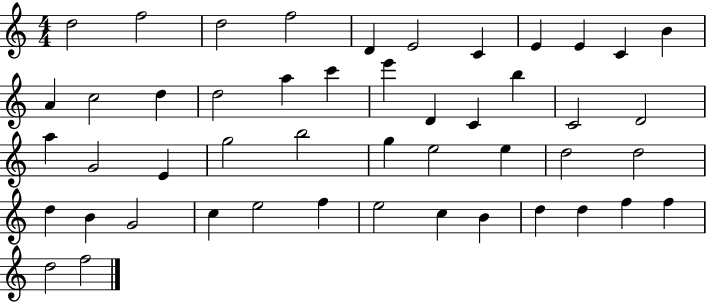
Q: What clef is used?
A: treble